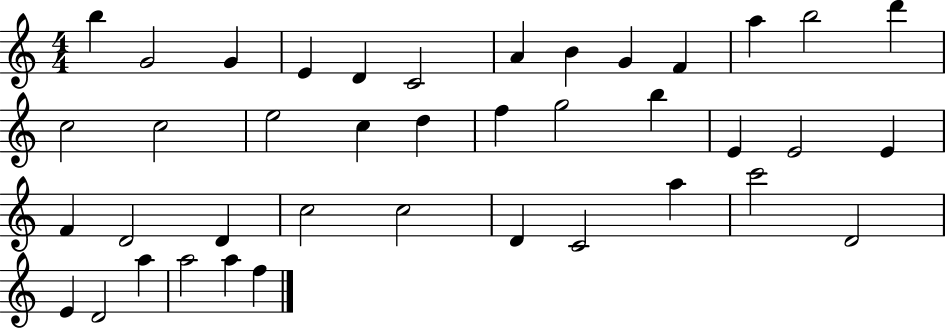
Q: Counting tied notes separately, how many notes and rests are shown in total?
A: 40